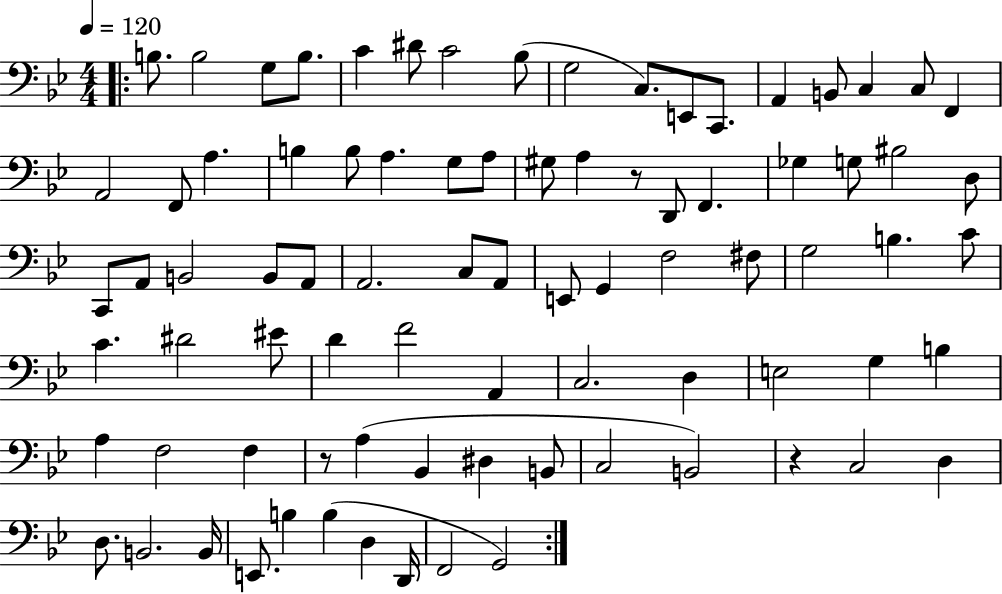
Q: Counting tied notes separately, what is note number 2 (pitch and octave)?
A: B3